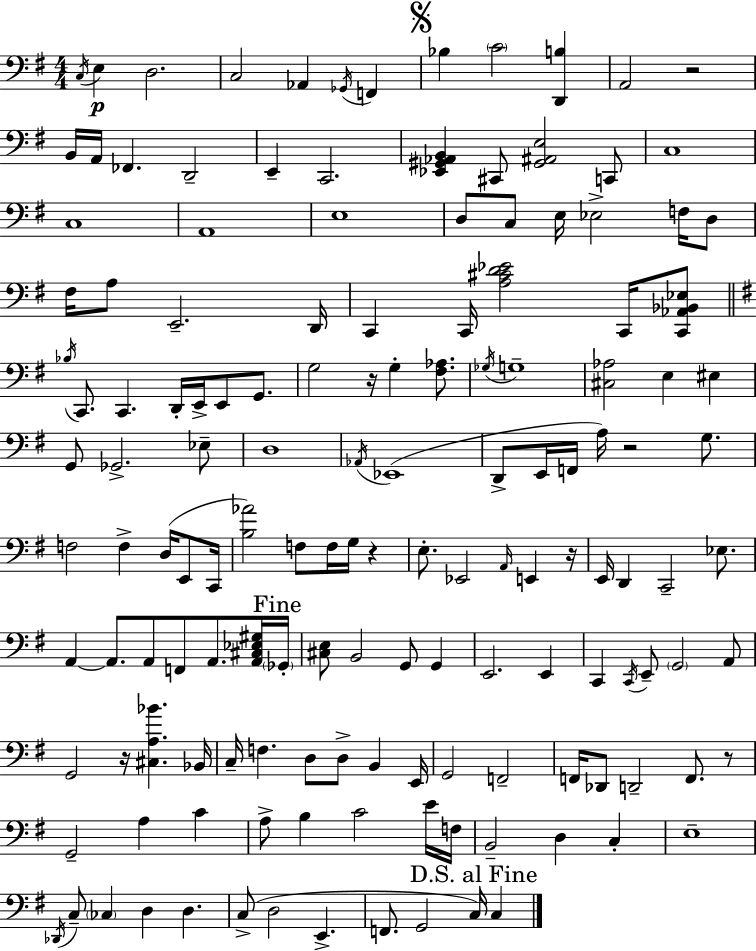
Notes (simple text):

{C3/s} E3/q D3/h. C3/h Ab2/q {Gb2/s} F2/q Bb3/q C4/h [D2,B3]/q A2/h R/h B2/s A2/s Fb2/q. D2/h E2/q C2/h. [Eb2,G#2,Ab2,B2]/q C#2/e [G#2,A#2,E3]/h C2/e C3/w C3/w A2/w E3/w D3/e C3/e E3/s Eb3/h F3/s D3/e F#3/s A3/e E2/h. D2/s C2/q C2/s [A3,C#4,D4,Eb4]/h C2/s [C2,Ab2,Bb2,Eb3]/e {Bb3/s} C2/e. C2/q. D2/s E2/s E2/e G2/e. G3/h R/s G3/q [F#3,Ab3]/e. {Gb3/s} G3/w [C#3,Ab3]/h E3/q E#3/q G2/e Gb2/h. Eb3/e D3/w {Ab2/s} Eb2/w D2/e E2/s F2/s A3/s R/h G3/e. F3/h F3/q D3/s E2/e C2/s [B3,Ab4]/h F3/e F3/s G3/s R/q E3/e. Eb2/h {A2/s} E2/q R/s E2/s D2/q C2/h Eb3/e. A2/q A2/e. A2/e F2/e A2/e. [A2,C#3,Eb3,G#3]/s Gb2/s [C#3,E3]/e B2/h G2/e G2/q E2/h. E2/q C2/q {C2/s} E2/e G2/h A2/e G2/h R/s [C#3,A3,Bb4]/q. Bb2/s C3/s F3/q. D3/e D3/e B2/q E2/s G2/h F2/h F2/s Db2/e D2/h F2/e. R/e G2/h A3/q C4/q A3/e B3/q C4/h E4/s F3/s B2/h D3/q C3/q E3/w {Db2/s} C3/e Cb3/q D3/q D3/q. C3/e D3/h E2/q. F2/e. G2/h C3/s C3/q